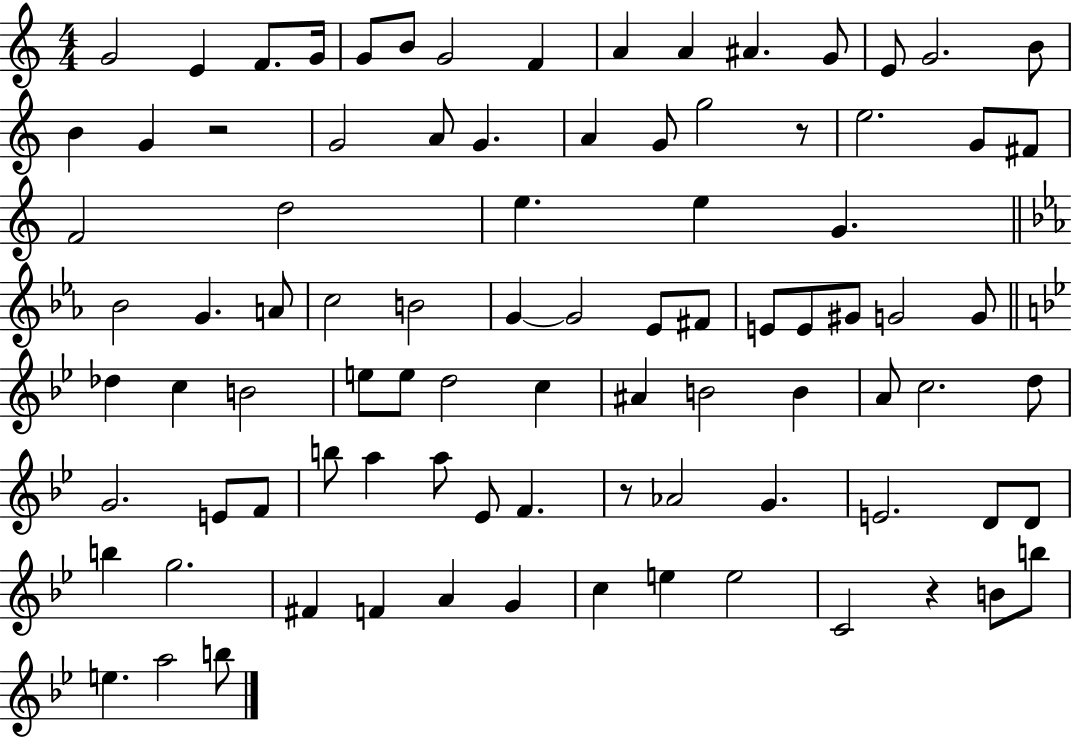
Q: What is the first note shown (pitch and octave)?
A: G4